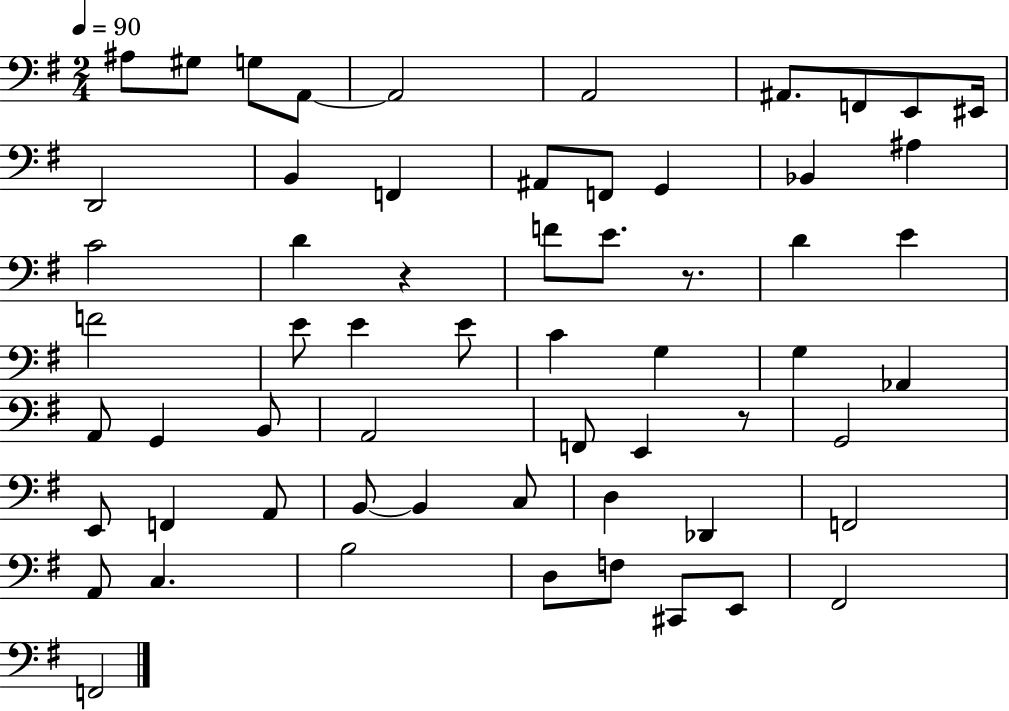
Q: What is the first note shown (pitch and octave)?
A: A#3